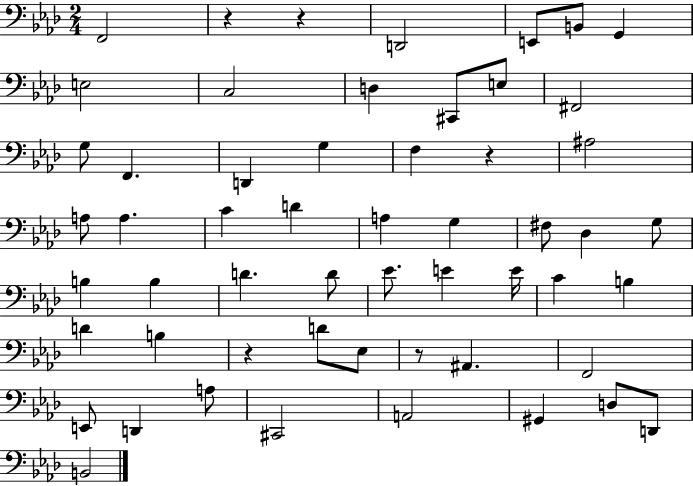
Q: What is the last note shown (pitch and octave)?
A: B2